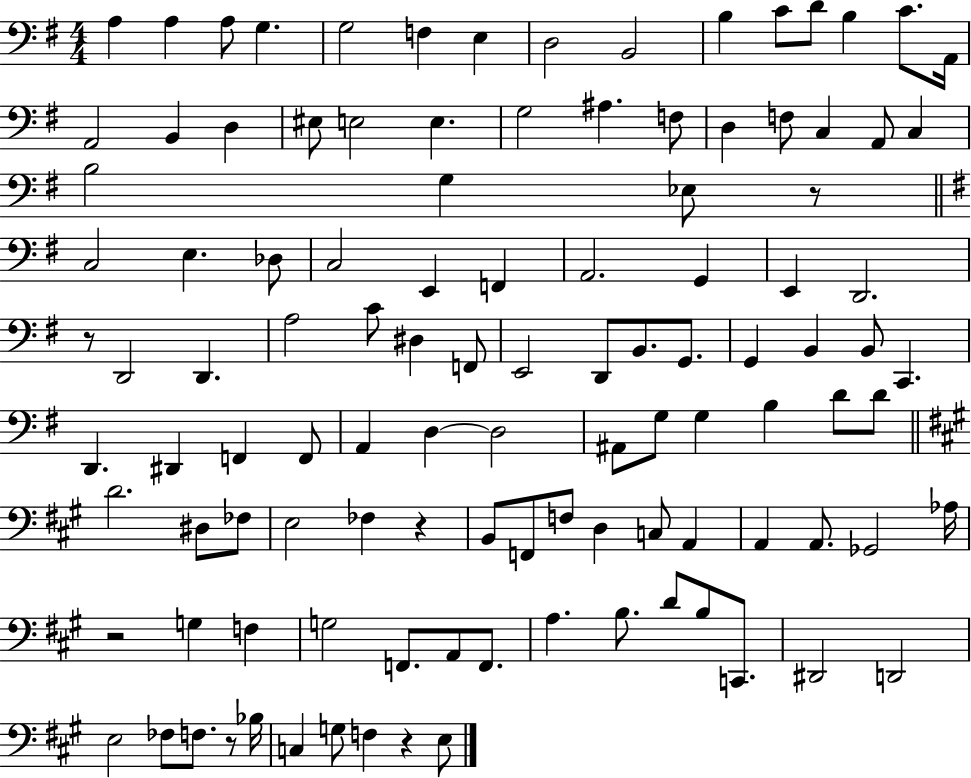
A3/q A3/q A3/e G3/q. G3/h F3/q E3/q D3/h B2/h B3/q C4/e D4/e B3/q C4/e. A2/s A2/h B2/q D3/q E#3/e E3/h E3/q. G3/h A#3/q. F3/e D3/q F3/e C3/q A2/e C3/q B3/h G3/q Eb3/e R/e C3/h E3/q. Db3/e C3/h E2/q F2/q A2/h. G2/q E2/q D2/h. R/e D2/h D2/q. A3/h C4/e D#3/q F2/e E2/h D2/e B2/e. G2/e. G2/q B2/q B2/e C2/q. D2/q. D#2/q F2/q F2/e A2/q D3/q D3/h A#2/e G3/e G3/q B3/q D4/e D4/e D4/h. D#3/e Fb3/e E3/h Fb3/q R/q B2/e F2/e F3/e D3/q C3/e A2/q A2/q A2/e. Gb2/h Ab3/s R/h G3/q F3/q G3/h F2/e. A2/e F2/e. A3/q. B3/e. D4/e B3/e C2/e. D#2/h D2/h E3/h Fb3/e F3/e. R/e Bb3/s C3/q G3/e F3/q R/q E3/e